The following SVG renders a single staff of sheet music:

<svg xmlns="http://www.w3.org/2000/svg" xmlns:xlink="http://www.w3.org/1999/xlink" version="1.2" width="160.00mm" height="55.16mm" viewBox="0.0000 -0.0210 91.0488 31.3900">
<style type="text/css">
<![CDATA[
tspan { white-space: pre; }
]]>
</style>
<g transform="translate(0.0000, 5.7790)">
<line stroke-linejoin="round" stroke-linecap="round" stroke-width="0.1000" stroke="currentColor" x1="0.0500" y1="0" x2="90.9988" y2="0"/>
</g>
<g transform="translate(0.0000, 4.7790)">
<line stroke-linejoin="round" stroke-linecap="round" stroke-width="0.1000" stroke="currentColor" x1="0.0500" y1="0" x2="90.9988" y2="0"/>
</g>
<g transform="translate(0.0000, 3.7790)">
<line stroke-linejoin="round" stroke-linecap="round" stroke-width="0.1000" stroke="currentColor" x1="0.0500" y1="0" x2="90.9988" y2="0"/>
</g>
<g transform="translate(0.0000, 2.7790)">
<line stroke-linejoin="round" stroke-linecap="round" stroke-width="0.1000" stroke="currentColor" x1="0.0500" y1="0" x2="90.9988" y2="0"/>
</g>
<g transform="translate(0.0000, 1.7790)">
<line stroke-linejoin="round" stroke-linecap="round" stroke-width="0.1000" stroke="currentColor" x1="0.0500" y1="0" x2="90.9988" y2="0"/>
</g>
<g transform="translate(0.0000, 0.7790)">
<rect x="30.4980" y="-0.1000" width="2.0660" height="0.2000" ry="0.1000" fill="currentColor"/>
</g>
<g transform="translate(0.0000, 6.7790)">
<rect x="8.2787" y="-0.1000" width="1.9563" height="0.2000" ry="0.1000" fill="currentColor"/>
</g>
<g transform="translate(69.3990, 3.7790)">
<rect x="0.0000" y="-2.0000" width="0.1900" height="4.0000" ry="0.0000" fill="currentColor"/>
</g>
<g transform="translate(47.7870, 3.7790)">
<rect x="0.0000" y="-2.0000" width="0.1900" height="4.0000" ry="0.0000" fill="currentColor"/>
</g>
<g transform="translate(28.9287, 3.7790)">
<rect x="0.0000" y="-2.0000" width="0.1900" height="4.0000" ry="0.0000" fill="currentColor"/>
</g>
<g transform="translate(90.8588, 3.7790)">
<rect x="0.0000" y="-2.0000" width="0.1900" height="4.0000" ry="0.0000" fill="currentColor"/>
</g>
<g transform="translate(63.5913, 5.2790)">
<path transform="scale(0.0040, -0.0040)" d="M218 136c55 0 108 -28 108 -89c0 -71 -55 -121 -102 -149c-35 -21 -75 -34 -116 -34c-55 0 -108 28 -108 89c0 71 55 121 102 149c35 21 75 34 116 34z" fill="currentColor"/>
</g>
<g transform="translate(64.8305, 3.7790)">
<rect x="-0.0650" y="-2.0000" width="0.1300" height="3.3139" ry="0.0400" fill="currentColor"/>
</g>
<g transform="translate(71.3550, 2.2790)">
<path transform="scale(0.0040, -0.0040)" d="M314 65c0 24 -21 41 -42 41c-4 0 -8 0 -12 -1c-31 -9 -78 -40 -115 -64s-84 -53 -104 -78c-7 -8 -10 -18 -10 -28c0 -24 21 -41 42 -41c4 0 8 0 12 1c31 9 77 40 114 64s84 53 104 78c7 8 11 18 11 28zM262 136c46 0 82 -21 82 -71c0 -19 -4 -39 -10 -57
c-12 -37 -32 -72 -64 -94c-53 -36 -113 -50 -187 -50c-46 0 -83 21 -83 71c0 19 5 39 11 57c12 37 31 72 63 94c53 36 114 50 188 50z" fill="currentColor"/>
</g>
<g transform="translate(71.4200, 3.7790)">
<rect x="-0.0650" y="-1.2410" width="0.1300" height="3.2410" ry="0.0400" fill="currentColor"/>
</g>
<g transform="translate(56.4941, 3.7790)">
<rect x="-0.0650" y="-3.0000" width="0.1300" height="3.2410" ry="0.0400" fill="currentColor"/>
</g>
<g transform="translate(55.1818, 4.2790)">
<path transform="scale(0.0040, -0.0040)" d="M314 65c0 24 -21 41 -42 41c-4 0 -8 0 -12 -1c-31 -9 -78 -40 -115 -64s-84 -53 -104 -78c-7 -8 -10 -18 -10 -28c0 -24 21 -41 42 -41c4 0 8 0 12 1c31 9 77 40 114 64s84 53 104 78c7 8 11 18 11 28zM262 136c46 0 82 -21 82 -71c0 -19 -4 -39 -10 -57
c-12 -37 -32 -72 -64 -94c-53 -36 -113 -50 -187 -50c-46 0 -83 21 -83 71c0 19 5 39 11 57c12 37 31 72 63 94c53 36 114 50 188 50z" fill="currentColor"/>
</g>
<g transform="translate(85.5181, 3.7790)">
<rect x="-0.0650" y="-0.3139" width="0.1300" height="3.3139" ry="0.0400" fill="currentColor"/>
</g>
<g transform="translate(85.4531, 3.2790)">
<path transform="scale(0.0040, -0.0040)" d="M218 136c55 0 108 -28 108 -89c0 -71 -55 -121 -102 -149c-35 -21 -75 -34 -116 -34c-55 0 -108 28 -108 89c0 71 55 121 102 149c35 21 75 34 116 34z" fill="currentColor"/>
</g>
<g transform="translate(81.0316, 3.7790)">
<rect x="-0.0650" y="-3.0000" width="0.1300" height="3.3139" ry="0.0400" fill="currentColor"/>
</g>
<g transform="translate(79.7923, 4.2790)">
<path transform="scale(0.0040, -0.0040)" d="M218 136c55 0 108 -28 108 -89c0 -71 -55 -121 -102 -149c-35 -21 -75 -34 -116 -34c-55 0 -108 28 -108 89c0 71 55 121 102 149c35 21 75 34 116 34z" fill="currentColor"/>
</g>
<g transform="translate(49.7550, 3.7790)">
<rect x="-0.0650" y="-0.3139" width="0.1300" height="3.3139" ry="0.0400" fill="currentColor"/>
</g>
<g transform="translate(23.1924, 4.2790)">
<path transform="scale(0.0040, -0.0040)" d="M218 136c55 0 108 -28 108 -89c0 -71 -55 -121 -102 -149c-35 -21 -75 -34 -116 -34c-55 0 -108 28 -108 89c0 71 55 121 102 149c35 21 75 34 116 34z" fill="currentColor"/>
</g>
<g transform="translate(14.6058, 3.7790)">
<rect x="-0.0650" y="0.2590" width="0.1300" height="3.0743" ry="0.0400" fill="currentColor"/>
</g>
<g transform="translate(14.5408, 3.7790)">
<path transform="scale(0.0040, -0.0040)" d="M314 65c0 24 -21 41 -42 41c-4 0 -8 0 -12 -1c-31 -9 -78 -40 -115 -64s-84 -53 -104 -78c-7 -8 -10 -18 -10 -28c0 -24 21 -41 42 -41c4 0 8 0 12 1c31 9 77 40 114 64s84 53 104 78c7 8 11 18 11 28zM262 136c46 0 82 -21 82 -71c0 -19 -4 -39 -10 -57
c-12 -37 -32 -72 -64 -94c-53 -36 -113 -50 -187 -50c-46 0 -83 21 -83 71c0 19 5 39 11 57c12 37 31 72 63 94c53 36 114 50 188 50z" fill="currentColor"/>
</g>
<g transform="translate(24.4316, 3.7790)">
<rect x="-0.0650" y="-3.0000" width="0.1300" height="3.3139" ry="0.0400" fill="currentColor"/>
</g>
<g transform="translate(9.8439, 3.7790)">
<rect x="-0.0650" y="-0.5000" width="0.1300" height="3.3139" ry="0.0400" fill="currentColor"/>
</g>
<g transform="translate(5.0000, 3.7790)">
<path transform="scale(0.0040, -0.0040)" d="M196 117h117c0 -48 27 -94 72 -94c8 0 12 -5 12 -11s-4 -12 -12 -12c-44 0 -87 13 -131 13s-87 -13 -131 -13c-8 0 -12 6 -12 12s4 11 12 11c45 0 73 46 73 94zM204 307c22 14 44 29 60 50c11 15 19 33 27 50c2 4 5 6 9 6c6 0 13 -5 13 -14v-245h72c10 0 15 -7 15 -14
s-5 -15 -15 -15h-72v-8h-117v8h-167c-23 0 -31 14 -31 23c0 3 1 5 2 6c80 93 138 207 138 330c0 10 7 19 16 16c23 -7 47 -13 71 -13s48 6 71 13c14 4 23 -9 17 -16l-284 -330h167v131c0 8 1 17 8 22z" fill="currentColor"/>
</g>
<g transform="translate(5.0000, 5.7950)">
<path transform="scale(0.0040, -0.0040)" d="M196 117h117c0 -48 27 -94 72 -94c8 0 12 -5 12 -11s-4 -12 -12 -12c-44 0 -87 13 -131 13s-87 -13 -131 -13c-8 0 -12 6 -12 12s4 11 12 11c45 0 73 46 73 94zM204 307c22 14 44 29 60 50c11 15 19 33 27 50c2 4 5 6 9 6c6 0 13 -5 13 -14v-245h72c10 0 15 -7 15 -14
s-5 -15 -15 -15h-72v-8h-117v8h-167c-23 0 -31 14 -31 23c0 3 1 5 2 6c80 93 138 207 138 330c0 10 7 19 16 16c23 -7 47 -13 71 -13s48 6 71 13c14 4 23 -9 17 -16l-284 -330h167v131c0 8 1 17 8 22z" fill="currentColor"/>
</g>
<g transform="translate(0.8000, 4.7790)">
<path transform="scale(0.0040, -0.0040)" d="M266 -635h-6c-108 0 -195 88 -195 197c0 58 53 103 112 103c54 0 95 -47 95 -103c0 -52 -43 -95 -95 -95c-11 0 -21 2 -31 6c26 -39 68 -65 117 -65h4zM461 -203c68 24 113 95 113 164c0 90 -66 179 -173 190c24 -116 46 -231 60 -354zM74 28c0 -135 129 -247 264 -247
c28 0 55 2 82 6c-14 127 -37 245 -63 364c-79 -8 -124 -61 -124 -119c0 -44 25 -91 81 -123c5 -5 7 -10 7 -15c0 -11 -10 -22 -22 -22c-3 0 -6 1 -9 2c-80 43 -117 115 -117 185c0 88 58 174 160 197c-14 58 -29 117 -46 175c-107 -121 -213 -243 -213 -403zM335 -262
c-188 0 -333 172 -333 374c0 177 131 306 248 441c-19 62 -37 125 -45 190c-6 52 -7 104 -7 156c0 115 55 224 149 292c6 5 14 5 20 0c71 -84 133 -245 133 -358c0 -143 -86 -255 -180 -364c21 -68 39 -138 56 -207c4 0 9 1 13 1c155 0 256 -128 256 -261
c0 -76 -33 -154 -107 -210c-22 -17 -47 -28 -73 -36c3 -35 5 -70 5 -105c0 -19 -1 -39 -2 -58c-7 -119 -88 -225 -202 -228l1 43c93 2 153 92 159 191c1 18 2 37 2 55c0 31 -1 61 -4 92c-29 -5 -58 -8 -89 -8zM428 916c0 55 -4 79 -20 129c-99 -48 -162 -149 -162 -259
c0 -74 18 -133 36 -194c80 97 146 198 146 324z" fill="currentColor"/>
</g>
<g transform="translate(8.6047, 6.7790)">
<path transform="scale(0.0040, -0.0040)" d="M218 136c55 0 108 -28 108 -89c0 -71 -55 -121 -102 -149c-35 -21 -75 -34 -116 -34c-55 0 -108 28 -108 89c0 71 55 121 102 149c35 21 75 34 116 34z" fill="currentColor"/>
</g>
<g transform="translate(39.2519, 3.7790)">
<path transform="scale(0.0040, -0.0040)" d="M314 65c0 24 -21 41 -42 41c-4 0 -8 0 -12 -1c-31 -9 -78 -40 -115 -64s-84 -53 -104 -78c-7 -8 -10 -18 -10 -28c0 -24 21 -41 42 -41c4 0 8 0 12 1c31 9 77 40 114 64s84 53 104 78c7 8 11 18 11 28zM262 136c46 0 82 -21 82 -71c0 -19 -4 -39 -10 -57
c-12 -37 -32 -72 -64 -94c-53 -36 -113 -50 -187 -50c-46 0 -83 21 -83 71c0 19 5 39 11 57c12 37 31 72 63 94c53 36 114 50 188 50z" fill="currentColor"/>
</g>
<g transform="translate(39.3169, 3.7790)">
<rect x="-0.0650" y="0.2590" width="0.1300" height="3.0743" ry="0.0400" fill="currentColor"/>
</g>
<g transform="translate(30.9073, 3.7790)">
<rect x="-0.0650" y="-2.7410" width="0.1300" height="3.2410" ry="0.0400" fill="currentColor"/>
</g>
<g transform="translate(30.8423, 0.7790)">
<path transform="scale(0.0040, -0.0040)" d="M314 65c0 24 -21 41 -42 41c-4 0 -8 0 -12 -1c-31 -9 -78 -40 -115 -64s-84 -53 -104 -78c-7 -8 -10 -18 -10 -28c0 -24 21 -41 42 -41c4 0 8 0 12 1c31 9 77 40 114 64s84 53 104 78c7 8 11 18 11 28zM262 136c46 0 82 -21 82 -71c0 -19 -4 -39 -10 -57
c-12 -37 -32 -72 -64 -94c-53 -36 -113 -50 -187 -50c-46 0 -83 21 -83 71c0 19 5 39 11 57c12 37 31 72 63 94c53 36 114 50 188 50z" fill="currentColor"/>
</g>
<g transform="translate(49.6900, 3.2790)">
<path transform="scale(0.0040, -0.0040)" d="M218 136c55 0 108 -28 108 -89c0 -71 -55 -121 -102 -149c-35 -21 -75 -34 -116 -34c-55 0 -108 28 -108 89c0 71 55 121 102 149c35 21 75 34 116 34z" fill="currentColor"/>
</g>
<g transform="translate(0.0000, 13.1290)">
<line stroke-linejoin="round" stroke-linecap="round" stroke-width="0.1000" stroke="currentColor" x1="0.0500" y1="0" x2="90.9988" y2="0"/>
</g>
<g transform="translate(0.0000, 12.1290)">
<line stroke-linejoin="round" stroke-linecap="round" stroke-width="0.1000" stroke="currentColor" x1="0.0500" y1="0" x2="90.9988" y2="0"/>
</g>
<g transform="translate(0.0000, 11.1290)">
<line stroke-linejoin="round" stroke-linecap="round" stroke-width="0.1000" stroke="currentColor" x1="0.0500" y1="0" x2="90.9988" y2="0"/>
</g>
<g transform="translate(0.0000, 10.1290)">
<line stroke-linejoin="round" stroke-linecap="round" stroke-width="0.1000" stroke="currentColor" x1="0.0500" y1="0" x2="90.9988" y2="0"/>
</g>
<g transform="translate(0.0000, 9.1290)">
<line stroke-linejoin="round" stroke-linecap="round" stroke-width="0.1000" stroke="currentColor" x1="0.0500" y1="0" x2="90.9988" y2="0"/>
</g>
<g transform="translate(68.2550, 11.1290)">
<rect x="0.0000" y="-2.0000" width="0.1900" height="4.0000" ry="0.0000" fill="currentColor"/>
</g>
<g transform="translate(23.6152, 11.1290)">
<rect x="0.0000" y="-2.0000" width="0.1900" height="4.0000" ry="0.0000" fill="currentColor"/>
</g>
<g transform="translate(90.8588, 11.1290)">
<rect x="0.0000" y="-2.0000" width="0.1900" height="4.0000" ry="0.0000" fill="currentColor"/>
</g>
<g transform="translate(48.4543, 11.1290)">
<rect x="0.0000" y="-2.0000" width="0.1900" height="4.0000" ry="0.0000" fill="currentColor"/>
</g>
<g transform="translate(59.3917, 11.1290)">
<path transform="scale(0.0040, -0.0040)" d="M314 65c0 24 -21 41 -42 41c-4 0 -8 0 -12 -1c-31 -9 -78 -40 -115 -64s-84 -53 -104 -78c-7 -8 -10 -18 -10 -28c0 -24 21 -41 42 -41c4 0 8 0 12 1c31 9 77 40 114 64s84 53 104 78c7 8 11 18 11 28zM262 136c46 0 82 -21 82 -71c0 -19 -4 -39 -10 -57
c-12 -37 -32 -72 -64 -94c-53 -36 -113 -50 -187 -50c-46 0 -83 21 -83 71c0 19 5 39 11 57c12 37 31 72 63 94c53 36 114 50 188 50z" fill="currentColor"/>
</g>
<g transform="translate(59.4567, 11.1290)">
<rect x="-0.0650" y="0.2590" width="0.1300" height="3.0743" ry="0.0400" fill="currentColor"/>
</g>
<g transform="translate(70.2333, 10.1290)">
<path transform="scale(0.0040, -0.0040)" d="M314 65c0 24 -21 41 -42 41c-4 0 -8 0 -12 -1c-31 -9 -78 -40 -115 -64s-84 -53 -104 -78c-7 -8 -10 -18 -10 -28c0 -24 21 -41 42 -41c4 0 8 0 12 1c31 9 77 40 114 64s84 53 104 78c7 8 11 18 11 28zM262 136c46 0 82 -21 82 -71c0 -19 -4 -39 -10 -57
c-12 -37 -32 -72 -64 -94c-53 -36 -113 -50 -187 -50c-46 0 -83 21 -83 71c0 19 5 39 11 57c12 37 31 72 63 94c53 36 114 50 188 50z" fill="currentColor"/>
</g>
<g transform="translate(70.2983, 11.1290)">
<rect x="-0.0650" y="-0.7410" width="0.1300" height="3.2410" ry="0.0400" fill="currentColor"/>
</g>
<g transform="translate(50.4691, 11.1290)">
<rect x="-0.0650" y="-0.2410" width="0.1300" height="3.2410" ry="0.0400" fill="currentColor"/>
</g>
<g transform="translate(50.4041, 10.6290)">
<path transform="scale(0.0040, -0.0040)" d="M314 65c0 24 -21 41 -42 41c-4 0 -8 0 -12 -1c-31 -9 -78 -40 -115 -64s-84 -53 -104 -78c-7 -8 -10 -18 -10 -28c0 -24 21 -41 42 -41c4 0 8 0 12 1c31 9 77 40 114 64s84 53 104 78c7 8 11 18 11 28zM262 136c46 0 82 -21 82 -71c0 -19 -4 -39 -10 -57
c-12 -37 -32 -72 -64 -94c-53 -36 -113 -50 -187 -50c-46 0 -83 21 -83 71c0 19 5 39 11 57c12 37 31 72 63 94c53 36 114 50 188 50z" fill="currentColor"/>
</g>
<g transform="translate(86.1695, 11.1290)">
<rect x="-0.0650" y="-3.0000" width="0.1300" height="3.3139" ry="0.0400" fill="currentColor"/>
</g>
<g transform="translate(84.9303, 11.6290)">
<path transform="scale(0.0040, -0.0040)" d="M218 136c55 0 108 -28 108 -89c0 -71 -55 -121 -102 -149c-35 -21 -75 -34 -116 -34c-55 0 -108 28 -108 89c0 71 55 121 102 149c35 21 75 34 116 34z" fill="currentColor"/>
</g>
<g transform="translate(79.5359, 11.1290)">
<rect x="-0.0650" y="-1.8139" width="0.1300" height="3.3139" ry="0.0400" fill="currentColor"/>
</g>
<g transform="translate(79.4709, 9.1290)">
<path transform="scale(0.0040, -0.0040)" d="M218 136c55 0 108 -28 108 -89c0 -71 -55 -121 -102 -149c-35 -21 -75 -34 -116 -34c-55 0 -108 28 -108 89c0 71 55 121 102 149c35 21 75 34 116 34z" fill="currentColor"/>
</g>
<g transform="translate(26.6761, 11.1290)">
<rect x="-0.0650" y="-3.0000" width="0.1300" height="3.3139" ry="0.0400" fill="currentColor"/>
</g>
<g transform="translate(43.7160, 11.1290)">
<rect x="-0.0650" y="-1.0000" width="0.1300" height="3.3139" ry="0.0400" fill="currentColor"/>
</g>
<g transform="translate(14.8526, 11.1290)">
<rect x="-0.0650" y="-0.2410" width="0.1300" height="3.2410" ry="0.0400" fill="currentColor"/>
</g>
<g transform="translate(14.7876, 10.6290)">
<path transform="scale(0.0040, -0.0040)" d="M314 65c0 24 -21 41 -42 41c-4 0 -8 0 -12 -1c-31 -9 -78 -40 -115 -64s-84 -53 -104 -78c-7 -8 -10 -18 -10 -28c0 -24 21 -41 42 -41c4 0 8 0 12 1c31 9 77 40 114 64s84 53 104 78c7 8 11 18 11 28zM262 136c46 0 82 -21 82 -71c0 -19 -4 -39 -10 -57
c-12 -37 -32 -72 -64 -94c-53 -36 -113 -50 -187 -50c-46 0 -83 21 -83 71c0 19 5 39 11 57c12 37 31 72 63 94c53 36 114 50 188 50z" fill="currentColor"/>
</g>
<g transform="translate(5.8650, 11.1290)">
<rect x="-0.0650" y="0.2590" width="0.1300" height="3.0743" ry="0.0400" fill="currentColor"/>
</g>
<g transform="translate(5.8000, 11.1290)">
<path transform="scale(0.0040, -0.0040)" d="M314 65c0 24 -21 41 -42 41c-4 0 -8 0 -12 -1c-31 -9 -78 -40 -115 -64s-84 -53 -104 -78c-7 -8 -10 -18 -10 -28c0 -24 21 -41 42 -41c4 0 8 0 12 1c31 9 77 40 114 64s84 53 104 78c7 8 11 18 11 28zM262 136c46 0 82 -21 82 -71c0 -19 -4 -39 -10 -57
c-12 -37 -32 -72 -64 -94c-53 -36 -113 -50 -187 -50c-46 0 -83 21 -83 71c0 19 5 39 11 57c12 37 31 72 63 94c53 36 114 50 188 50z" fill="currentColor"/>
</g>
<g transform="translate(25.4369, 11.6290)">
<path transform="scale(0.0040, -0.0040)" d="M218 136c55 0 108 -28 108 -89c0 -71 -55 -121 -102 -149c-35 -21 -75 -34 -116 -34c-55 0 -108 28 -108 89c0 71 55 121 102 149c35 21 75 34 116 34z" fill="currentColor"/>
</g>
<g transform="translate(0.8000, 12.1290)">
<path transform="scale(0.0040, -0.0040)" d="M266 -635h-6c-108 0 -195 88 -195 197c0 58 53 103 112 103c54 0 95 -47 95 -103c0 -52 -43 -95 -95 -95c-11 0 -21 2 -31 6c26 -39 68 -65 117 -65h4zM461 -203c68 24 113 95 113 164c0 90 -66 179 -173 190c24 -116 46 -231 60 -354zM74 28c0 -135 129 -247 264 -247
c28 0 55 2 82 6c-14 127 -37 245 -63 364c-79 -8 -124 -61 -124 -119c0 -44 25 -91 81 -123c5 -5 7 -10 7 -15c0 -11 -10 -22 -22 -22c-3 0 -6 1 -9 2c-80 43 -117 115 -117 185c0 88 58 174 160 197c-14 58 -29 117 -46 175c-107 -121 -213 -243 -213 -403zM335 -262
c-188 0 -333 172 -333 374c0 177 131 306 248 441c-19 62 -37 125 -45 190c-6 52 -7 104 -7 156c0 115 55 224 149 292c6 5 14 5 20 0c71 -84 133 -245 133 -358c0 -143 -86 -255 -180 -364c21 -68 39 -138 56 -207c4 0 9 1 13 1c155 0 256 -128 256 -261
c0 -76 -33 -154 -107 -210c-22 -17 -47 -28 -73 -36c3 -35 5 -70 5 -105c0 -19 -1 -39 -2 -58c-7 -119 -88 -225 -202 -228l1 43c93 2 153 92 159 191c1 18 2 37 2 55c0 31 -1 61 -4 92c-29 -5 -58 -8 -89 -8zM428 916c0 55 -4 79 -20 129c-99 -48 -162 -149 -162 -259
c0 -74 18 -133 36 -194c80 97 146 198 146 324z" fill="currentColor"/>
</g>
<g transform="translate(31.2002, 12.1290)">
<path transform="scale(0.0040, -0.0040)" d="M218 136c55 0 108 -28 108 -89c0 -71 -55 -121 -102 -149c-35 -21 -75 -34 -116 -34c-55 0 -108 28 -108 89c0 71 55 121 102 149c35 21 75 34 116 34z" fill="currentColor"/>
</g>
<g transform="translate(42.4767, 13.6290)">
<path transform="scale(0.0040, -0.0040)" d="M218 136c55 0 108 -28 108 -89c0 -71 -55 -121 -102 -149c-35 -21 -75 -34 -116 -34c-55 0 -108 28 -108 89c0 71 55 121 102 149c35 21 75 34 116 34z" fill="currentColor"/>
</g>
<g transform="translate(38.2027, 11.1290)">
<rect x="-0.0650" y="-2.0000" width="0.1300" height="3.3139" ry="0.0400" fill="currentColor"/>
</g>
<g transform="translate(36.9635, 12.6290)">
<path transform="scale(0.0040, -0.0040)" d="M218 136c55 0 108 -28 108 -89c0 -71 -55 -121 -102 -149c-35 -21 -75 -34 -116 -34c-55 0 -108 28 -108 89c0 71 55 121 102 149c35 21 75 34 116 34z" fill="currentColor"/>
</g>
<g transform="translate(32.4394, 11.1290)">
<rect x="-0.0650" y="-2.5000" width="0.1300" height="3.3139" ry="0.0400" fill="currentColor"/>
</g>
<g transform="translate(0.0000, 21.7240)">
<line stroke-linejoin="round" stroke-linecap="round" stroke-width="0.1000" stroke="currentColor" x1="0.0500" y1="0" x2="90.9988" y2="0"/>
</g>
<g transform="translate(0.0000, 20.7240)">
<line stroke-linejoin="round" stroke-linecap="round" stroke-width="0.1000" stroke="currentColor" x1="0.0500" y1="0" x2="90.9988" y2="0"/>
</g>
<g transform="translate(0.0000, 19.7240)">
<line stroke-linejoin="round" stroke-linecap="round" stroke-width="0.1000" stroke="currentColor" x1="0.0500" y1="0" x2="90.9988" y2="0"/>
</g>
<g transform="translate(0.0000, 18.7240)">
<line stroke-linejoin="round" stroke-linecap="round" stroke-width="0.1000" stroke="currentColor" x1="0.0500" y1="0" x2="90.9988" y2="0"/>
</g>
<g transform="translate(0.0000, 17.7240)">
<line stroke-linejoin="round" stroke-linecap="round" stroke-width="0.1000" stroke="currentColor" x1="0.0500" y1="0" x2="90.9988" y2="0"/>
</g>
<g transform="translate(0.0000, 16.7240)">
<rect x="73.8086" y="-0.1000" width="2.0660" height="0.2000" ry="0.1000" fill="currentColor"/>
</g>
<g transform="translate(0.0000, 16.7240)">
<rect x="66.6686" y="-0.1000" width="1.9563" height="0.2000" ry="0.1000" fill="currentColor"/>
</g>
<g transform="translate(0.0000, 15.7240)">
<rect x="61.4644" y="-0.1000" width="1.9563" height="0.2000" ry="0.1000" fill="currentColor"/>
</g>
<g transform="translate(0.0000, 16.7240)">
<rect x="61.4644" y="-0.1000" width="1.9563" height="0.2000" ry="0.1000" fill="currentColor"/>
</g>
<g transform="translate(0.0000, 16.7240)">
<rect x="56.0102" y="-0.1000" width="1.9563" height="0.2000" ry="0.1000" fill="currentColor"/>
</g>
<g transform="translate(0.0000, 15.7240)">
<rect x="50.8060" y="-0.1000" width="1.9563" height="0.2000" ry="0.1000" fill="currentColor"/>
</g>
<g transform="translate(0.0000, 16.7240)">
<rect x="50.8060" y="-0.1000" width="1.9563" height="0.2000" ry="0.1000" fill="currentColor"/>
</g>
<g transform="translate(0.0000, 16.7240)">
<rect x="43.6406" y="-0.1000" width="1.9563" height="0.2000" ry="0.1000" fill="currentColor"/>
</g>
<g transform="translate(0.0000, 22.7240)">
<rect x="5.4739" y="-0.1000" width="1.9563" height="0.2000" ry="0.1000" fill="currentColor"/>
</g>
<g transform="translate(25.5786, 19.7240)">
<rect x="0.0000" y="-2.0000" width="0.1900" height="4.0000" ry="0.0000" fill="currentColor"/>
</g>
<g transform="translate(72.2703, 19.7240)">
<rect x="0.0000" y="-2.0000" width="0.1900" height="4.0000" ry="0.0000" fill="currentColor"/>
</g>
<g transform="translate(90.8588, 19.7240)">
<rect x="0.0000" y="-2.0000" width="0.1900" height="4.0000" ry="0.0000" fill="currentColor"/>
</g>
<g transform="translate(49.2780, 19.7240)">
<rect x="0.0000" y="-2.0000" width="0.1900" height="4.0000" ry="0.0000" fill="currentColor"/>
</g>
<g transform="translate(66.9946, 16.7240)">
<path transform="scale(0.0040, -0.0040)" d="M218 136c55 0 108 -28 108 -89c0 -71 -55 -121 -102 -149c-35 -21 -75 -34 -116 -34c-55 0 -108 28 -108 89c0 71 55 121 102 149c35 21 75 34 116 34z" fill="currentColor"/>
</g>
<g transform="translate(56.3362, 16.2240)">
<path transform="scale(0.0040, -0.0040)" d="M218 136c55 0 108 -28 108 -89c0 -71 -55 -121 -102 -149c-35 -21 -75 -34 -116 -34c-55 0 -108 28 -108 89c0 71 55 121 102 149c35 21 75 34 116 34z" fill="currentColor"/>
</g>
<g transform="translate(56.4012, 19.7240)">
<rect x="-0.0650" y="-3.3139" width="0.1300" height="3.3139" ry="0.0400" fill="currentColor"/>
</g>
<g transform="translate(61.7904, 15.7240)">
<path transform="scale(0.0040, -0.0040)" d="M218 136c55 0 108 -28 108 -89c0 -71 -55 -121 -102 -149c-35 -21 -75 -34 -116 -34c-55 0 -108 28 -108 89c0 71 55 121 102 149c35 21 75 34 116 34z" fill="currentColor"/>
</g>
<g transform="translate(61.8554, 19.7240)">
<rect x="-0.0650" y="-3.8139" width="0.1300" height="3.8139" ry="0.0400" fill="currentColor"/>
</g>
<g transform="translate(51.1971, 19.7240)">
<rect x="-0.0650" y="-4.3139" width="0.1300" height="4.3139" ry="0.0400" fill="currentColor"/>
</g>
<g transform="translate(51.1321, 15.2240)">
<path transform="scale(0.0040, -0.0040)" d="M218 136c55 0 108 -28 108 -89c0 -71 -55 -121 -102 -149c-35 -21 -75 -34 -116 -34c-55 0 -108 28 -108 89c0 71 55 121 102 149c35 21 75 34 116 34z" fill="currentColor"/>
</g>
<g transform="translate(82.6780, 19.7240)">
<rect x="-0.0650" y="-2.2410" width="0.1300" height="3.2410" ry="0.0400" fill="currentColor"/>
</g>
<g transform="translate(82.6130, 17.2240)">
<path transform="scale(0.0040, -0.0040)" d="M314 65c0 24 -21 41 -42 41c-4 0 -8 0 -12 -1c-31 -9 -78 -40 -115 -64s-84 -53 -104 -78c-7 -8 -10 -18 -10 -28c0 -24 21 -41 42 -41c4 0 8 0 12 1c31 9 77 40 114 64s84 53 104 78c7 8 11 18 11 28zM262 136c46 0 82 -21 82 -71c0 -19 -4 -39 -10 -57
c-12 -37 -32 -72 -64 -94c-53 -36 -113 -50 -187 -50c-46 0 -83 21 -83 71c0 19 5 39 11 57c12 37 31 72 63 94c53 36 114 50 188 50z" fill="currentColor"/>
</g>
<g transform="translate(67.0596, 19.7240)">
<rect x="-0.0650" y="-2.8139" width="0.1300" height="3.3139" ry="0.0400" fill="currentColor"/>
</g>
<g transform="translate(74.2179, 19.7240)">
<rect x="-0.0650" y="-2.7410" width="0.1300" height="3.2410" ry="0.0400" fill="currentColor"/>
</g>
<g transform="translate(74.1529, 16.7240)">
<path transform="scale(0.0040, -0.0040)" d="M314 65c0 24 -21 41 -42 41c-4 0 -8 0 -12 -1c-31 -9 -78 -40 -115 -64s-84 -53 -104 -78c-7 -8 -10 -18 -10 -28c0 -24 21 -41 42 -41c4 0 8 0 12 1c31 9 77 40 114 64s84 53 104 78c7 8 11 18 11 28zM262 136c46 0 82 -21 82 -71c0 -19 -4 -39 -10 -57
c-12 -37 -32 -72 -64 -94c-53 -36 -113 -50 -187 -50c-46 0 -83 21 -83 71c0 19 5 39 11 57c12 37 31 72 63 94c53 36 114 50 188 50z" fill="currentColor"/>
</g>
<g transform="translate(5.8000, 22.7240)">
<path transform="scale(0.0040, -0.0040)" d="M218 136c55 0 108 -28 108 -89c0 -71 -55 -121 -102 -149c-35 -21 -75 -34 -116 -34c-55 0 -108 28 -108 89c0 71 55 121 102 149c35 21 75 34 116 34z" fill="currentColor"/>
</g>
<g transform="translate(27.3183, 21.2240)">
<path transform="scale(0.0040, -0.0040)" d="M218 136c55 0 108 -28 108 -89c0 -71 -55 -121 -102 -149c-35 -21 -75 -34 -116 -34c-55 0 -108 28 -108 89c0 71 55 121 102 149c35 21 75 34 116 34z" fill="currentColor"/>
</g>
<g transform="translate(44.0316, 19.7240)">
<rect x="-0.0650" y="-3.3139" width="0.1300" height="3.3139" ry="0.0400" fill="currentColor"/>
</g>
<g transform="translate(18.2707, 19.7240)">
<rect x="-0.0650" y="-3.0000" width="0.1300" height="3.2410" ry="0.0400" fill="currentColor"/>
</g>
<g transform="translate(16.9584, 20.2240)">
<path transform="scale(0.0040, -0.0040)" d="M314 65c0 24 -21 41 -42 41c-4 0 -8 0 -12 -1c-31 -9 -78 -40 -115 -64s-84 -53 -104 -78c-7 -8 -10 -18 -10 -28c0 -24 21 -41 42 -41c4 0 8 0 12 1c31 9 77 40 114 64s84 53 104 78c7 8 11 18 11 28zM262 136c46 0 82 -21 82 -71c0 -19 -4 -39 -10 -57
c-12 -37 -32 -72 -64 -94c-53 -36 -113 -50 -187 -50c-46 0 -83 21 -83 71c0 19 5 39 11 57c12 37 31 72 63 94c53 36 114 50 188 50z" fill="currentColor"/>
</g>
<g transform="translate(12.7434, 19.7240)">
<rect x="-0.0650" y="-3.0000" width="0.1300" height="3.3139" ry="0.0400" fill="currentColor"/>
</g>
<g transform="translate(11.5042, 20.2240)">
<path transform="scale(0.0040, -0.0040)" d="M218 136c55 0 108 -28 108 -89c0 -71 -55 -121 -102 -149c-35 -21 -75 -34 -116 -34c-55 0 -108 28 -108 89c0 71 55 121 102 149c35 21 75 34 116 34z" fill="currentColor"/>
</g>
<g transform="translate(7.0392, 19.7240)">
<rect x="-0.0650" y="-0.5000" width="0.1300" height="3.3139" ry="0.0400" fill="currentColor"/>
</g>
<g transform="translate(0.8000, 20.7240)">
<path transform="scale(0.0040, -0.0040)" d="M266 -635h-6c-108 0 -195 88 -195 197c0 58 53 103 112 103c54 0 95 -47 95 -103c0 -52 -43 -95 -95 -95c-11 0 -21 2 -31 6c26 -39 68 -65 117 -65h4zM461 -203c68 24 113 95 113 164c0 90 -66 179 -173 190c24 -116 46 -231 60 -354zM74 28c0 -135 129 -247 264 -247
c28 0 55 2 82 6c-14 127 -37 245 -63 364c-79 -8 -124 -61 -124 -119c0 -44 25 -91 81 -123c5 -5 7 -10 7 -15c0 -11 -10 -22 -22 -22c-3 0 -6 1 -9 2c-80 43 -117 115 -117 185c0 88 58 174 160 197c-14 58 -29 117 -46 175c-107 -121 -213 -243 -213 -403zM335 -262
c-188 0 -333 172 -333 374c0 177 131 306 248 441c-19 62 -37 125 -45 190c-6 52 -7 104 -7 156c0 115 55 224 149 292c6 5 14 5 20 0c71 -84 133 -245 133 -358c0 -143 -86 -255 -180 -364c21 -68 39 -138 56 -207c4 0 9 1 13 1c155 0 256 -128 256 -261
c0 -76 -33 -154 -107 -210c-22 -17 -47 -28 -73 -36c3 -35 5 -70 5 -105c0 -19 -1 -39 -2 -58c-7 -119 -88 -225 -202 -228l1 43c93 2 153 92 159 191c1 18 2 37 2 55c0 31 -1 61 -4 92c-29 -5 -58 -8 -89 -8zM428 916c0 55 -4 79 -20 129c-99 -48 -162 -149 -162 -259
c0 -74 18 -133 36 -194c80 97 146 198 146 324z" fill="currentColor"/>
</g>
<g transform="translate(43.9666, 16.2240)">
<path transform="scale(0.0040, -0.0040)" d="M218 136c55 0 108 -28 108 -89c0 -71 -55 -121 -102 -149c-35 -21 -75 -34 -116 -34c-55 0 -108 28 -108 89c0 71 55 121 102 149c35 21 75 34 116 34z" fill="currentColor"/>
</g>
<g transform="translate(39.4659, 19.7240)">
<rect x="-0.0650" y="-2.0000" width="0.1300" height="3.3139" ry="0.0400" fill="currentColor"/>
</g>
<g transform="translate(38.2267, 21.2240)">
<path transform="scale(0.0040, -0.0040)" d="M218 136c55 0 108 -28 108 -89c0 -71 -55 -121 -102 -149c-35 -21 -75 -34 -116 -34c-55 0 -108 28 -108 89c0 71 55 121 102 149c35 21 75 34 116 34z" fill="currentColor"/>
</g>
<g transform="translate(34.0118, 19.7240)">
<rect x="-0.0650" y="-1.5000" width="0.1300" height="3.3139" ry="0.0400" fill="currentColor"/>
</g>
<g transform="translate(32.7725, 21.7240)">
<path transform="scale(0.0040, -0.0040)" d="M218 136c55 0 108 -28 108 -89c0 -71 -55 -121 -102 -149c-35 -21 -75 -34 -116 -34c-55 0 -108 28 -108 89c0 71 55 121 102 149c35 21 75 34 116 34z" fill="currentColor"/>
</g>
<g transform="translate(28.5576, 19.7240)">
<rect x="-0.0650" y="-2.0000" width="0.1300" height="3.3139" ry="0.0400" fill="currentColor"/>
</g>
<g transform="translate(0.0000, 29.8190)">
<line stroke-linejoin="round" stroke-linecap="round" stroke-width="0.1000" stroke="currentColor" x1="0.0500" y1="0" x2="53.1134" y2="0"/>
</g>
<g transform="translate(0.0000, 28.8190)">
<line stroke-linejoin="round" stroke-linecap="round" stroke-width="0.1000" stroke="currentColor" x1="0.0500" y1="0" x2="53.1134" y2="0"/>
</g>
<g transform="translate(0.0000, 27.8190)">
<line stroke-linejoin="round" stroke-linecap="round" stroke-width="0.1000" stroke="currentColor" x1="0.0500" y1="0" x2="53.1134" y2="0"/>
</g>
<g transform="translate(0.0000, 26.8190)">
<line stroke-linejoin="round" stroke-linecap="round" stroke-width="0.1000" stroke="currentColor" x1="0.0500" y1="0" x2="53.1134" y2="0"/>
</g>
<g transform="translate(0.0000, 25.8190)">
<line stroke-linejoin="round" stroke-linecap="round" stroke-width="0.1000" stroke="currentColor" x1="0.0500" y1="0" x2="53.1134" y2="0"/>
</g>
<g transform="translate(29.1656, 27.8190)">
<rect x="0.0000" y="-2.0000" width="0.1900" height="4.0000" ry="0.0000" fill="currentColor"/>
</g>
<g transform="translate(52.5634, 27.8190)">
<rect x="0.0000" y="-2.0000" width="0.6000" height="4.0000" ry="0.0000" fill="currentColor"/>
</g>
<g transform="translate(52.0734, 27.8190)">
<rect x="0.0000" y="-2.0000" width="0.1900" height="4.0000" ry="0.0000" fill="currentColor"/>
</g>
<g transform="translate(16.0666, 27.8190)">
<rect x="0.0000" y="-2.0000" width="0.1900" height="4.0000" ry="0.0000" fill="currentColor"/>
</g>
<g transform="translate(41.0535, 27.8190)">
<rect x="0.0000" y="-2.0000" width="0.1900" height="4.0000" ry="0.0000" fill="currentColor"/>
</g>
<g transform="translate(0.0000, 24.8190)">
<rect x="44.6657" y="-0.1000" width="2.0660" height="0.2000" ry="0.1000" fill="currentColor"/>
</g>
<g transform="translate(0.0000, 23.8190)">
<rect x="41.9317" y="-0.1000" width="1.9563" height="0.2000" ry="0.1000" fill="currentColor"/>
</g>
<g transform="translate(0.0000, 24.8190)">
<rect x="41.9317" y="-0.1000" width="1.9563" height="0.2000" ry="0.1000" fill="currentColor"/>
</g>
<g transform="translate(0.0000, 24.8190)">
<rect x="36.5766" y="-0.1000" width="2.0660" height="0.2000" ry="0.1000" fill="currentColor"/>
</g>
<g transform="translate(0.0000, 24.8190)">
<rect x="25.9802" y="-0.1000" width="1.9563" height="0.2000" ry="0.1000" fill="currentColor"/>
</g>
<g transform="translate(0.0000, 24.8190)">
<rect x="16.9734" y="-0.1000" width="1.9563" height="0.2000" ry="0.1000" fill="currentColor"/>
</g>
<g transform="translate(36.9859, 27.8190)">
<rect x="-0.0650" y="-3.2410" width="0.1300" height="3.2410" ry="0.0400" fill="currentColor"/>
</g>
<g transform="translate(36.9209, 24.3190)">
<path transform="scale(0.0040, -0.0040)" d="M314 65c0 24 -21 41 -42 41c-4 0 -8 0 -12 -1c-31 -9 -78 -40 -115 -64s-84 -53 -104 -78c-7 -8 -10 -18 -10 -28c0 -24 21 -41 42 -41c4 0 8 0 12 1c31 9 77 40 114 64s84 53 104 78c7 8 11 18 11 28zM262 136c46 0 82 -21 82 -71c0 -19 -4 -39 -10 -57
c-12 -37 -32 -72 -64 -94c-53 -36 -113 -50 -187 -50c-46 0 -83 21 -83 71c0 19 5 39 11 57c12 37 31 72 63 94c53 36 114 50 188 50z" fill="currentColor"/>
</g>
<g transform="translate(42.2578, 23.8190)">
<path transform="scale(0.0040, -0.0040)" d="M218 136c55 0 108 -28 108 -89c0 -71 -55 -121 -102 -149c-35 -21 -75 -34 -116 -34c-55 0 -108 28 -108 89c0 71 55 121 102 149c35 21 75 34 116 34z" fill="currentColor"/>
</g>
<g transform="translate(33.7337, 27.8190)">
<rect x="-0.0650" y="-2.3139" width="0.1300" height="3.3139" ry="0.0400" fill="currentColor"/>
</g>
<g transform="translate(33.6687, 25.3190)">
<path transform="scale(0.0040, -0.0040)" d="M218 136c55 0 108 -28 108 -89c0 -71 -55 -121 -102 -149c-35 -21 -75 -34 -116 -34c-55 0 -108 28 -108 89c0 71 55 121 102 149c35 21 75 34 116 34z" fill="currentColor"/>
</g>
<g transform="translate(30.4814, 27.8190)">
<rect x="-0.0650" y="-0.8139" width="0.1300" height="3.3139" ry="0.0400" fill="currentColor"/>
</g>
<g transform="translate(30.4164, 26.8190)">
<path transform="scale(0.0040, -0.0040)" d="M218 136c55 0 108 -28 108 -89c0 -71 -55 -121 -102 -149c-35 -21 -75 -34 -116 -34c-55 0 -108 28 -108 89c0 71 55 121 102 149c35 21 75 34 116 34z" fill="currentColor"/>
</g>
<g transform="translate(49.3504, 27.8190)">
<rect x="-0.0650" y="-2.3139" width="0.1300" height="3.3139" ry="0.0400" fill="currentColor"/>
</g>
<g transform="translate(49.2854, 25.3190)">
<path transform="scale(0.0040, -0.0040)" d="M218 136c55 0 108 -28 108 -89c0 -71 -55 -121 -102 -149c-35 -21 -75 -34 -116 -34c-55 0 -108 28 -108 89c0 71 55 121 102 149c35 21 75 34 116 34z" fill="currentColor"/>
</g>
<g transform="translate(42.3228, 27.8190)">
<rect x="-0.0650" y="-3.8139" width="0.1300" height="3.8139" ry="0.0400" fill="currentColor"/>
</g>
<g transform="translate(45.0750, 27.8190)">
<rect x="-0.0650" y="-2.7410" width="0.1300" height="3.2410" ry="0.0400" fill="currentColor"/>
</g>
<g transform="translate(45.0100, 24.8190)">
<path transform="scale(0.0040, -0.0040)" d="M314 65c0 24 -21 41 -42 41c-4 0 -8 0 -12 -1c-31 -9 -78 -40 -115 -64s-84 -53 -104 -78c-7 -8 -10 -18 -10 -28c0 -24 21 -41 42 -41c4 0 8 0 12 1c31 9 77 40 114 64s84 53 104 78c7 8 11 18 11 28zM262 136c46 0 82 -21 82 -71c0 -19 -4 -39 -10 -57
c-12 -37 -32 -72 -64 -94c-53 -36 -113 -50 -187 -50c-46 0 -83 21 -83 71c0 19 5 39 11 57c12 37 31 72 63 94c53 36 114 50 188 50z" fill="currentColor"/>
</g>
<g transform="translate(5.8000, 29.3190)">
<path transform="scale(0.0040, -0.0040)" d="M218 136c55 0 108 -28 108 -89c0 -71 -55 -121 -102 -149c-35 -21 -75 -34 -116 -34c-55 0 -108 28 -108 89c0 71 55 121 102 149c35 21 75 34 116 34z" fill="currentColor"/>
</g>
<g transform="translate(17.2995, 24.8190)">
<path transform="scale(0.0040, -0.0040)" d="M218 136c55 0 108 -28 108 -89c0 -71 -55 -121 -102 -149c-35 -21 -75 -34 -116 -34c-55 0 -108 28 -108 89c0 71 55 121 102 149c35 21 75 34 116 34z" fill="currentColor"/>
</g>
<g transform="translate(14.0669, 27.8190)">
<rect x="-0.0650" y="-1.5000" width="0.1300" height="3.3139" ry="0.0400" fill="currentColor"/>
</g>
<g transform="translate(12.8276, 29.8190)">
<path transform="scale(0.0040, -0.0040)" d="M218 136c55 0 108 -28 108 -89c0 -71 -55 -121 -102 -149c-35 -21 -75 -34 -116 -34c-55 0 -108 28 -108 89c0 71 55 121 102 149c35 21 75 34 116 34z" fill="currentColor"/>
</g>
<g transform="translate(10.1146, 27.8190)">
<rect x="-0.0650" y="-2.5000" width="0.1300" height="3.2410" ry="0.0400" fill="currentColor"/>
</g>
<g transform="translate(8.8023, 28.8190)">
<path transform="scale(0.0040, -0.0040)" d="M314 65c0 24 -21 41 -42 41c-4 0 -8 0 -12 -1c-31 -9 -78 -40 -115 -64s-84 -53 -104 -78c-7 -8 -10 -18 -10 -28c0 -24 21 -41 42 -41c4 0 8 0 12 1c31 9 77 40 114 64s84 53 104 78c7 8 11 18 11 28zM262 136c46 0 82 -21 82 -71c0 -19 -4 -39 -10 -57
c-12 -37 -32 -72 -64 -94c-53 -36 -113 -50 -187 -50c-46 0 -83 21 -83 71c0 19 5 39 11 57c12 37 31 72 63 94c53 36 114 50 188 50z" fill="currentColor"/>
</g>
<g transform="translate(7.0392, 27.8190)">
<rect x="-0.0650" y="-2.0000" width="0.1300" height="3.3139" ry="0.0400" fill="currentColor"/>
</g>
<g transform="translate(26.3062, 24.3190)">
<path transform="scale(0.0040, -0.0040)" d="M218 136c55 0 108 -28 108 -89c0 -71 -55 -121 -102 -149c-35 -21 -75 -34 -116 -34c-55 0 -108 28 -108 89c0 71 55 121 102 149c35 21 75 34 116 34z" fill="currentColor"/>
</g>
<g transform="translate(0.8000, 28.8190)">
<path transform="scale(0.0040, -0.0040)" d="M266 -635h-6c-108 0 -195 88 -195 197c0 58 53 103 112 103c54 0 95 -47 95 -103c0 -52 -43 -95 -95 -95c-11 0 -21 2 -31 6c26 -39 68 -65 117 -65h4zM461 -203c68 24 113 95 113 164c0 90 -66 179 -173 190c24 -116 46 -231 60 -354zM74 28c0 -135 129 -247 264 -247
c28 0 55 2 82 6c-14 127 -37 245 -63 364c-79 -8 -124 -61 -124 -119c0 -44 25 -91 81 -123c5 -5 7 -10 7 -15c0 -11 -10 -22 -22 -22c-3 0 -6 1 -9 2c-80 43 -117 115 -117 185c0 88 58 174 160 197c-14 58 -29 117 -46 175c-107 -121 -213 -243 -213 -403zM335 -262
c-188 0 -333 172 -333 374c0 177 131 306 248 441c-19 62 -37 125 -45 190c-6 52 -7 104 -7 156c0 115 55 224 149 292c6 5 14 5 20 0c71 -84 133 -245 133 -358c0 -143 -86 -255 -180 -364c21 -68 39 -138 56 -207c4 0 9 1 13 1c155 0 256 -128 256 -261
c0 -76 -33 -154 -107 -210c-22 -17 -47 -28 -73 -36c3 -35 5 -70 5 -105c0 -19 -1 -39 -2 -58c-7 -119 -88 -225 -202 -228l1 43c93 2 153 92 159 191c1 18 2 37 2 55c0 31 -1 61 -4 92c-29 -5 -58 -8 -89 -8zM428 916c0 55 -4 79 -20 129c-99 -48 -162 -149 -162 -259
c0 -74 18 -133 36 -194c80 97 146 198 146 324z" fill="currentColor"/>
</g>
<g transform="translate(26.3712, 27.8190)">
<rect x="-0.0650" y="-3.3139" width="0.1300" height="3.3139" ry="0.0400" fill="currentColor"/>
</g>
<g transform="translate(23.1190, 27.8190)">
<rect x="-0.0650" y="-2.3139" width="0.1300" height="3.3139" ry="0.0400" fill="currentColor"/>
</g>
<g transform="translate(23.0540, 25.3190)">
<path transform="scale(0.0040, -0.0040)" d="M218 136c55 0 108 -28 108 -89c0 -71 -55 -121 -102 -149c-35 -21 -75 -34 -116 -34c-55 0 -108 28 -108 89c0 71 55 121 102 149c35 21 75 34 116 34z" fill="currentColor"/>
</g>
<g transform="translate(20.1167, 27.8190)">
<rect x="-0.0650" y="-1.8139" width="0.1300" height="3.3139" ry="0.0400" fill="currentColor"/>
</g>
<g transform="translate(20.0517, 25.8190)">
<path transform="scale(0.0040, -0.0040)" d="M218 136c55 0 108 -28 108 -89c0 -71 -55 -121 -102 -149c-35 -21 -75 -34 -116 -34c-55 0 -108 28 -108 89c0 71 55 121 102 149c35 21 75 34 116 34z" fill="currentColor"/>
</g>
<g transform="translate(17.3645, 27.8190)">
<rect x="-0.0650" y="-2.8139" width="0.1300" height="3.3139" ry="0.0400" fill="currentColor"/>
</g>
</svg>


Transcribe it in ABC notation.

X:1
T:
M:4/4
L:1/8
K:C
C2 B4 A2 | a4 B4 | c2 A4 F2 | e4 A2 c2 |
B4 c4 | A2 G2 F2 D2 | c4 B4 | d4 f2 A2 |
C2 A2 A4 | F2 E2 F2 b2 | d'2 b2 c'2 a2 | a4 g4 |
F2 G4 E2 | a2 f2 g2 b2 | d2 g2 b4 | c'2 a4 g2 |]